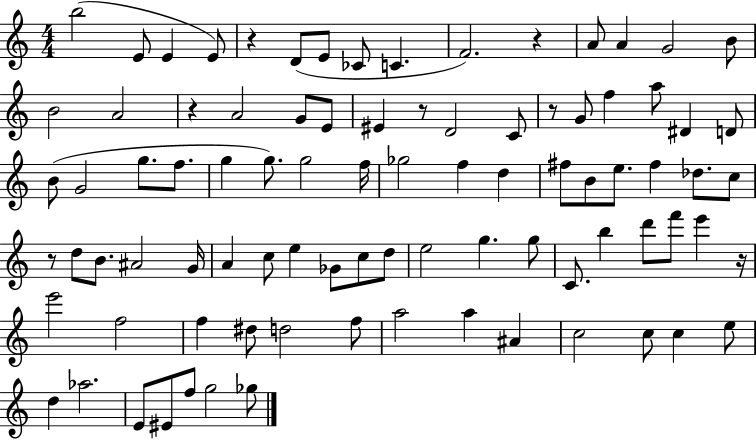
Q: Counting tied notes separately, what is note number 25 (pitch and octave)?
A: D#4